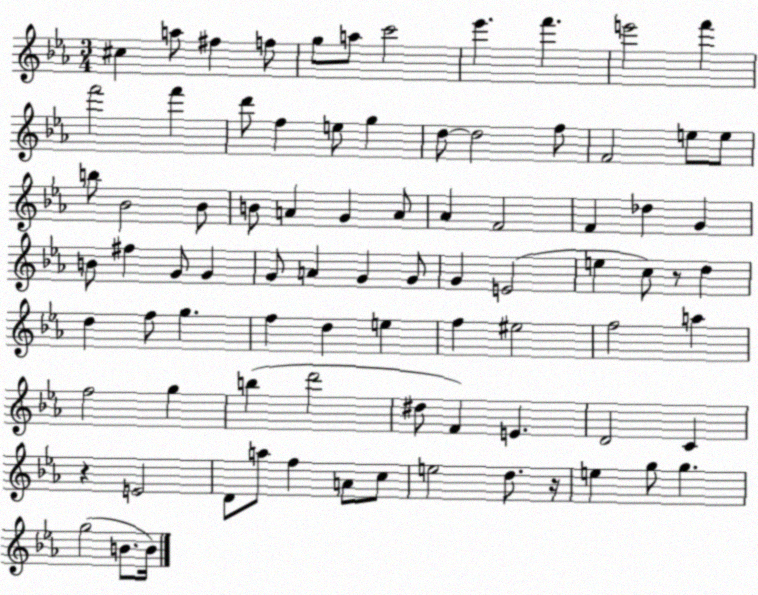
X:1
T:
M:3/4
L:1/8
K:Eb
^c2 =a ^f2 =f | g =a c'4 | e'3 f'3 | =e'4 f'2 |
f'4 f'2 | d' f2 =e g2 | d- d4 f | F4 =e =e |
=b _B4 _B | =B =A2 G2 =A | A2 F4 | F2 _d2 G2 |
=B ^f2 G G2 | G =A2 G2 G | G2 (=E4 | =e2 c) z d2 |
d2 f g3 | f2 d2 =e2 | f2 ^e4 | f4 =a2 |
f4 g2 | (=b2 d'4 | ^d F2) =E3 | D4 C2 |
z2 =E4 | D =a f2 =A c | =e4 d3/2 z/2 | =e2 g g3 |
(g4 =B3/2 =B/2) |]